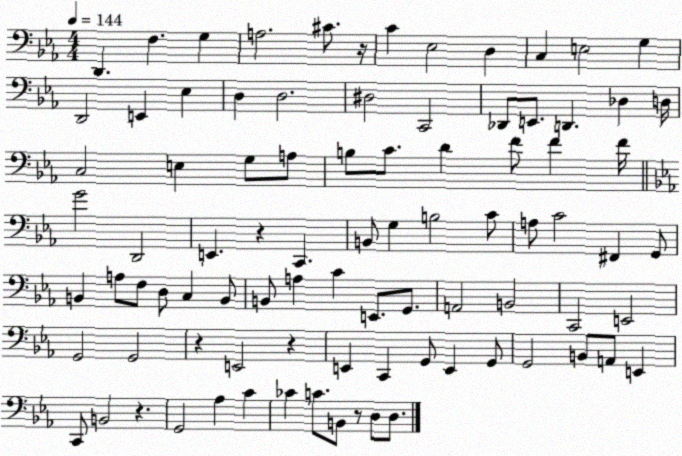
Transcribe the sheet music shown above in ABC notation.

X:1
T:
M:4/4
L:1/8
Q:1/4=144
K:Eb clef=bass
D,,3 F,3 G,2 | =A,6 ^C3/2 z/2 | C2 E,4 D,2 | C,2 =E,4 G,2 |
D,,4 =E,,2 _E,2 | D,2 D,6 | ^D,4 C,,4 | _D,, =E,,3/2 =D,,3 _D,2 =D,/2 |
C,4 =E,2 G, =A, | =B, C3/2 D2 F F2 F/2 ||
K:Eb clef=bass
G4 D,,4 | =E,,3 z2 C,,3 | =B,, G,2 =B,4 C | =A, C4 ^F,,2 G,, |
=B,,2 =A, F, D, C,2 =B,, | =B,, =A,2 C2 =E,,3/2 G,,3/2 | =A,,4 =B,,4 | C,,4 =E,,4 |
G,,4 G,,4 | z2 =E,,4 z2 | =E,,2 C,,2 G,, =E,,2 G,, | G,,4 =B,, =A,, =E,,2 |
C,, =B,,4 z3 | G,,4 A,2 C2 | _C2 =C3/2 =B,, z D, D,3/2 |]